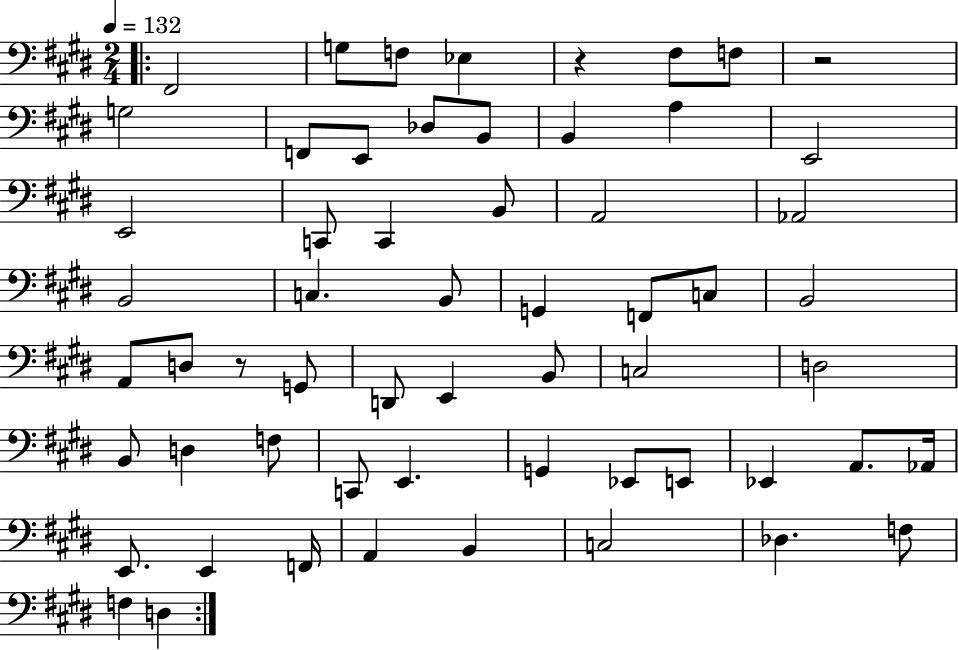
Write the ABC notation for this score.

X:1
T:
M:2/4
L:1/8
Q:1/4=132
K:E clef=bass
|: F,,4 | =G, =F, _E,2 | z2 F, =F, | z4 |
=G,4 | =F,, E,, _D, B,, | B,,2 A,2 | E,,4 |
E,,4 | =C,, =C,,2 B,, | A,,4 | _A,,4 |
B,,4 | =C,3 B,, | =G,,2 =F,, =C, | B,,4 |
A,, =D, z =G,, | =D,, E,,2 B,, | =C,4 | =D,4 |
B,, =D,2 =F, | =C,, E,,3 | =G,,2 _E,, =E,, | _E,,2 A,,3/2 _A,,/2 |
E,,3/2 E,,2 =F,,/2 | A,,2 B,,2 | =C,4 | _D,3 =F, |
=F,2 =D,2 :|